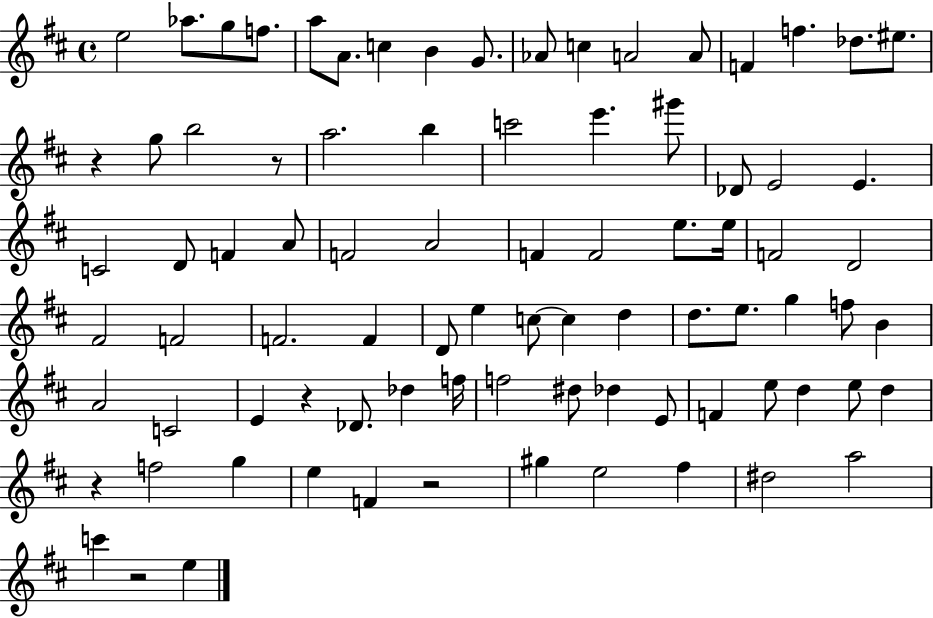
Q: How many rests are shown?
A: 6